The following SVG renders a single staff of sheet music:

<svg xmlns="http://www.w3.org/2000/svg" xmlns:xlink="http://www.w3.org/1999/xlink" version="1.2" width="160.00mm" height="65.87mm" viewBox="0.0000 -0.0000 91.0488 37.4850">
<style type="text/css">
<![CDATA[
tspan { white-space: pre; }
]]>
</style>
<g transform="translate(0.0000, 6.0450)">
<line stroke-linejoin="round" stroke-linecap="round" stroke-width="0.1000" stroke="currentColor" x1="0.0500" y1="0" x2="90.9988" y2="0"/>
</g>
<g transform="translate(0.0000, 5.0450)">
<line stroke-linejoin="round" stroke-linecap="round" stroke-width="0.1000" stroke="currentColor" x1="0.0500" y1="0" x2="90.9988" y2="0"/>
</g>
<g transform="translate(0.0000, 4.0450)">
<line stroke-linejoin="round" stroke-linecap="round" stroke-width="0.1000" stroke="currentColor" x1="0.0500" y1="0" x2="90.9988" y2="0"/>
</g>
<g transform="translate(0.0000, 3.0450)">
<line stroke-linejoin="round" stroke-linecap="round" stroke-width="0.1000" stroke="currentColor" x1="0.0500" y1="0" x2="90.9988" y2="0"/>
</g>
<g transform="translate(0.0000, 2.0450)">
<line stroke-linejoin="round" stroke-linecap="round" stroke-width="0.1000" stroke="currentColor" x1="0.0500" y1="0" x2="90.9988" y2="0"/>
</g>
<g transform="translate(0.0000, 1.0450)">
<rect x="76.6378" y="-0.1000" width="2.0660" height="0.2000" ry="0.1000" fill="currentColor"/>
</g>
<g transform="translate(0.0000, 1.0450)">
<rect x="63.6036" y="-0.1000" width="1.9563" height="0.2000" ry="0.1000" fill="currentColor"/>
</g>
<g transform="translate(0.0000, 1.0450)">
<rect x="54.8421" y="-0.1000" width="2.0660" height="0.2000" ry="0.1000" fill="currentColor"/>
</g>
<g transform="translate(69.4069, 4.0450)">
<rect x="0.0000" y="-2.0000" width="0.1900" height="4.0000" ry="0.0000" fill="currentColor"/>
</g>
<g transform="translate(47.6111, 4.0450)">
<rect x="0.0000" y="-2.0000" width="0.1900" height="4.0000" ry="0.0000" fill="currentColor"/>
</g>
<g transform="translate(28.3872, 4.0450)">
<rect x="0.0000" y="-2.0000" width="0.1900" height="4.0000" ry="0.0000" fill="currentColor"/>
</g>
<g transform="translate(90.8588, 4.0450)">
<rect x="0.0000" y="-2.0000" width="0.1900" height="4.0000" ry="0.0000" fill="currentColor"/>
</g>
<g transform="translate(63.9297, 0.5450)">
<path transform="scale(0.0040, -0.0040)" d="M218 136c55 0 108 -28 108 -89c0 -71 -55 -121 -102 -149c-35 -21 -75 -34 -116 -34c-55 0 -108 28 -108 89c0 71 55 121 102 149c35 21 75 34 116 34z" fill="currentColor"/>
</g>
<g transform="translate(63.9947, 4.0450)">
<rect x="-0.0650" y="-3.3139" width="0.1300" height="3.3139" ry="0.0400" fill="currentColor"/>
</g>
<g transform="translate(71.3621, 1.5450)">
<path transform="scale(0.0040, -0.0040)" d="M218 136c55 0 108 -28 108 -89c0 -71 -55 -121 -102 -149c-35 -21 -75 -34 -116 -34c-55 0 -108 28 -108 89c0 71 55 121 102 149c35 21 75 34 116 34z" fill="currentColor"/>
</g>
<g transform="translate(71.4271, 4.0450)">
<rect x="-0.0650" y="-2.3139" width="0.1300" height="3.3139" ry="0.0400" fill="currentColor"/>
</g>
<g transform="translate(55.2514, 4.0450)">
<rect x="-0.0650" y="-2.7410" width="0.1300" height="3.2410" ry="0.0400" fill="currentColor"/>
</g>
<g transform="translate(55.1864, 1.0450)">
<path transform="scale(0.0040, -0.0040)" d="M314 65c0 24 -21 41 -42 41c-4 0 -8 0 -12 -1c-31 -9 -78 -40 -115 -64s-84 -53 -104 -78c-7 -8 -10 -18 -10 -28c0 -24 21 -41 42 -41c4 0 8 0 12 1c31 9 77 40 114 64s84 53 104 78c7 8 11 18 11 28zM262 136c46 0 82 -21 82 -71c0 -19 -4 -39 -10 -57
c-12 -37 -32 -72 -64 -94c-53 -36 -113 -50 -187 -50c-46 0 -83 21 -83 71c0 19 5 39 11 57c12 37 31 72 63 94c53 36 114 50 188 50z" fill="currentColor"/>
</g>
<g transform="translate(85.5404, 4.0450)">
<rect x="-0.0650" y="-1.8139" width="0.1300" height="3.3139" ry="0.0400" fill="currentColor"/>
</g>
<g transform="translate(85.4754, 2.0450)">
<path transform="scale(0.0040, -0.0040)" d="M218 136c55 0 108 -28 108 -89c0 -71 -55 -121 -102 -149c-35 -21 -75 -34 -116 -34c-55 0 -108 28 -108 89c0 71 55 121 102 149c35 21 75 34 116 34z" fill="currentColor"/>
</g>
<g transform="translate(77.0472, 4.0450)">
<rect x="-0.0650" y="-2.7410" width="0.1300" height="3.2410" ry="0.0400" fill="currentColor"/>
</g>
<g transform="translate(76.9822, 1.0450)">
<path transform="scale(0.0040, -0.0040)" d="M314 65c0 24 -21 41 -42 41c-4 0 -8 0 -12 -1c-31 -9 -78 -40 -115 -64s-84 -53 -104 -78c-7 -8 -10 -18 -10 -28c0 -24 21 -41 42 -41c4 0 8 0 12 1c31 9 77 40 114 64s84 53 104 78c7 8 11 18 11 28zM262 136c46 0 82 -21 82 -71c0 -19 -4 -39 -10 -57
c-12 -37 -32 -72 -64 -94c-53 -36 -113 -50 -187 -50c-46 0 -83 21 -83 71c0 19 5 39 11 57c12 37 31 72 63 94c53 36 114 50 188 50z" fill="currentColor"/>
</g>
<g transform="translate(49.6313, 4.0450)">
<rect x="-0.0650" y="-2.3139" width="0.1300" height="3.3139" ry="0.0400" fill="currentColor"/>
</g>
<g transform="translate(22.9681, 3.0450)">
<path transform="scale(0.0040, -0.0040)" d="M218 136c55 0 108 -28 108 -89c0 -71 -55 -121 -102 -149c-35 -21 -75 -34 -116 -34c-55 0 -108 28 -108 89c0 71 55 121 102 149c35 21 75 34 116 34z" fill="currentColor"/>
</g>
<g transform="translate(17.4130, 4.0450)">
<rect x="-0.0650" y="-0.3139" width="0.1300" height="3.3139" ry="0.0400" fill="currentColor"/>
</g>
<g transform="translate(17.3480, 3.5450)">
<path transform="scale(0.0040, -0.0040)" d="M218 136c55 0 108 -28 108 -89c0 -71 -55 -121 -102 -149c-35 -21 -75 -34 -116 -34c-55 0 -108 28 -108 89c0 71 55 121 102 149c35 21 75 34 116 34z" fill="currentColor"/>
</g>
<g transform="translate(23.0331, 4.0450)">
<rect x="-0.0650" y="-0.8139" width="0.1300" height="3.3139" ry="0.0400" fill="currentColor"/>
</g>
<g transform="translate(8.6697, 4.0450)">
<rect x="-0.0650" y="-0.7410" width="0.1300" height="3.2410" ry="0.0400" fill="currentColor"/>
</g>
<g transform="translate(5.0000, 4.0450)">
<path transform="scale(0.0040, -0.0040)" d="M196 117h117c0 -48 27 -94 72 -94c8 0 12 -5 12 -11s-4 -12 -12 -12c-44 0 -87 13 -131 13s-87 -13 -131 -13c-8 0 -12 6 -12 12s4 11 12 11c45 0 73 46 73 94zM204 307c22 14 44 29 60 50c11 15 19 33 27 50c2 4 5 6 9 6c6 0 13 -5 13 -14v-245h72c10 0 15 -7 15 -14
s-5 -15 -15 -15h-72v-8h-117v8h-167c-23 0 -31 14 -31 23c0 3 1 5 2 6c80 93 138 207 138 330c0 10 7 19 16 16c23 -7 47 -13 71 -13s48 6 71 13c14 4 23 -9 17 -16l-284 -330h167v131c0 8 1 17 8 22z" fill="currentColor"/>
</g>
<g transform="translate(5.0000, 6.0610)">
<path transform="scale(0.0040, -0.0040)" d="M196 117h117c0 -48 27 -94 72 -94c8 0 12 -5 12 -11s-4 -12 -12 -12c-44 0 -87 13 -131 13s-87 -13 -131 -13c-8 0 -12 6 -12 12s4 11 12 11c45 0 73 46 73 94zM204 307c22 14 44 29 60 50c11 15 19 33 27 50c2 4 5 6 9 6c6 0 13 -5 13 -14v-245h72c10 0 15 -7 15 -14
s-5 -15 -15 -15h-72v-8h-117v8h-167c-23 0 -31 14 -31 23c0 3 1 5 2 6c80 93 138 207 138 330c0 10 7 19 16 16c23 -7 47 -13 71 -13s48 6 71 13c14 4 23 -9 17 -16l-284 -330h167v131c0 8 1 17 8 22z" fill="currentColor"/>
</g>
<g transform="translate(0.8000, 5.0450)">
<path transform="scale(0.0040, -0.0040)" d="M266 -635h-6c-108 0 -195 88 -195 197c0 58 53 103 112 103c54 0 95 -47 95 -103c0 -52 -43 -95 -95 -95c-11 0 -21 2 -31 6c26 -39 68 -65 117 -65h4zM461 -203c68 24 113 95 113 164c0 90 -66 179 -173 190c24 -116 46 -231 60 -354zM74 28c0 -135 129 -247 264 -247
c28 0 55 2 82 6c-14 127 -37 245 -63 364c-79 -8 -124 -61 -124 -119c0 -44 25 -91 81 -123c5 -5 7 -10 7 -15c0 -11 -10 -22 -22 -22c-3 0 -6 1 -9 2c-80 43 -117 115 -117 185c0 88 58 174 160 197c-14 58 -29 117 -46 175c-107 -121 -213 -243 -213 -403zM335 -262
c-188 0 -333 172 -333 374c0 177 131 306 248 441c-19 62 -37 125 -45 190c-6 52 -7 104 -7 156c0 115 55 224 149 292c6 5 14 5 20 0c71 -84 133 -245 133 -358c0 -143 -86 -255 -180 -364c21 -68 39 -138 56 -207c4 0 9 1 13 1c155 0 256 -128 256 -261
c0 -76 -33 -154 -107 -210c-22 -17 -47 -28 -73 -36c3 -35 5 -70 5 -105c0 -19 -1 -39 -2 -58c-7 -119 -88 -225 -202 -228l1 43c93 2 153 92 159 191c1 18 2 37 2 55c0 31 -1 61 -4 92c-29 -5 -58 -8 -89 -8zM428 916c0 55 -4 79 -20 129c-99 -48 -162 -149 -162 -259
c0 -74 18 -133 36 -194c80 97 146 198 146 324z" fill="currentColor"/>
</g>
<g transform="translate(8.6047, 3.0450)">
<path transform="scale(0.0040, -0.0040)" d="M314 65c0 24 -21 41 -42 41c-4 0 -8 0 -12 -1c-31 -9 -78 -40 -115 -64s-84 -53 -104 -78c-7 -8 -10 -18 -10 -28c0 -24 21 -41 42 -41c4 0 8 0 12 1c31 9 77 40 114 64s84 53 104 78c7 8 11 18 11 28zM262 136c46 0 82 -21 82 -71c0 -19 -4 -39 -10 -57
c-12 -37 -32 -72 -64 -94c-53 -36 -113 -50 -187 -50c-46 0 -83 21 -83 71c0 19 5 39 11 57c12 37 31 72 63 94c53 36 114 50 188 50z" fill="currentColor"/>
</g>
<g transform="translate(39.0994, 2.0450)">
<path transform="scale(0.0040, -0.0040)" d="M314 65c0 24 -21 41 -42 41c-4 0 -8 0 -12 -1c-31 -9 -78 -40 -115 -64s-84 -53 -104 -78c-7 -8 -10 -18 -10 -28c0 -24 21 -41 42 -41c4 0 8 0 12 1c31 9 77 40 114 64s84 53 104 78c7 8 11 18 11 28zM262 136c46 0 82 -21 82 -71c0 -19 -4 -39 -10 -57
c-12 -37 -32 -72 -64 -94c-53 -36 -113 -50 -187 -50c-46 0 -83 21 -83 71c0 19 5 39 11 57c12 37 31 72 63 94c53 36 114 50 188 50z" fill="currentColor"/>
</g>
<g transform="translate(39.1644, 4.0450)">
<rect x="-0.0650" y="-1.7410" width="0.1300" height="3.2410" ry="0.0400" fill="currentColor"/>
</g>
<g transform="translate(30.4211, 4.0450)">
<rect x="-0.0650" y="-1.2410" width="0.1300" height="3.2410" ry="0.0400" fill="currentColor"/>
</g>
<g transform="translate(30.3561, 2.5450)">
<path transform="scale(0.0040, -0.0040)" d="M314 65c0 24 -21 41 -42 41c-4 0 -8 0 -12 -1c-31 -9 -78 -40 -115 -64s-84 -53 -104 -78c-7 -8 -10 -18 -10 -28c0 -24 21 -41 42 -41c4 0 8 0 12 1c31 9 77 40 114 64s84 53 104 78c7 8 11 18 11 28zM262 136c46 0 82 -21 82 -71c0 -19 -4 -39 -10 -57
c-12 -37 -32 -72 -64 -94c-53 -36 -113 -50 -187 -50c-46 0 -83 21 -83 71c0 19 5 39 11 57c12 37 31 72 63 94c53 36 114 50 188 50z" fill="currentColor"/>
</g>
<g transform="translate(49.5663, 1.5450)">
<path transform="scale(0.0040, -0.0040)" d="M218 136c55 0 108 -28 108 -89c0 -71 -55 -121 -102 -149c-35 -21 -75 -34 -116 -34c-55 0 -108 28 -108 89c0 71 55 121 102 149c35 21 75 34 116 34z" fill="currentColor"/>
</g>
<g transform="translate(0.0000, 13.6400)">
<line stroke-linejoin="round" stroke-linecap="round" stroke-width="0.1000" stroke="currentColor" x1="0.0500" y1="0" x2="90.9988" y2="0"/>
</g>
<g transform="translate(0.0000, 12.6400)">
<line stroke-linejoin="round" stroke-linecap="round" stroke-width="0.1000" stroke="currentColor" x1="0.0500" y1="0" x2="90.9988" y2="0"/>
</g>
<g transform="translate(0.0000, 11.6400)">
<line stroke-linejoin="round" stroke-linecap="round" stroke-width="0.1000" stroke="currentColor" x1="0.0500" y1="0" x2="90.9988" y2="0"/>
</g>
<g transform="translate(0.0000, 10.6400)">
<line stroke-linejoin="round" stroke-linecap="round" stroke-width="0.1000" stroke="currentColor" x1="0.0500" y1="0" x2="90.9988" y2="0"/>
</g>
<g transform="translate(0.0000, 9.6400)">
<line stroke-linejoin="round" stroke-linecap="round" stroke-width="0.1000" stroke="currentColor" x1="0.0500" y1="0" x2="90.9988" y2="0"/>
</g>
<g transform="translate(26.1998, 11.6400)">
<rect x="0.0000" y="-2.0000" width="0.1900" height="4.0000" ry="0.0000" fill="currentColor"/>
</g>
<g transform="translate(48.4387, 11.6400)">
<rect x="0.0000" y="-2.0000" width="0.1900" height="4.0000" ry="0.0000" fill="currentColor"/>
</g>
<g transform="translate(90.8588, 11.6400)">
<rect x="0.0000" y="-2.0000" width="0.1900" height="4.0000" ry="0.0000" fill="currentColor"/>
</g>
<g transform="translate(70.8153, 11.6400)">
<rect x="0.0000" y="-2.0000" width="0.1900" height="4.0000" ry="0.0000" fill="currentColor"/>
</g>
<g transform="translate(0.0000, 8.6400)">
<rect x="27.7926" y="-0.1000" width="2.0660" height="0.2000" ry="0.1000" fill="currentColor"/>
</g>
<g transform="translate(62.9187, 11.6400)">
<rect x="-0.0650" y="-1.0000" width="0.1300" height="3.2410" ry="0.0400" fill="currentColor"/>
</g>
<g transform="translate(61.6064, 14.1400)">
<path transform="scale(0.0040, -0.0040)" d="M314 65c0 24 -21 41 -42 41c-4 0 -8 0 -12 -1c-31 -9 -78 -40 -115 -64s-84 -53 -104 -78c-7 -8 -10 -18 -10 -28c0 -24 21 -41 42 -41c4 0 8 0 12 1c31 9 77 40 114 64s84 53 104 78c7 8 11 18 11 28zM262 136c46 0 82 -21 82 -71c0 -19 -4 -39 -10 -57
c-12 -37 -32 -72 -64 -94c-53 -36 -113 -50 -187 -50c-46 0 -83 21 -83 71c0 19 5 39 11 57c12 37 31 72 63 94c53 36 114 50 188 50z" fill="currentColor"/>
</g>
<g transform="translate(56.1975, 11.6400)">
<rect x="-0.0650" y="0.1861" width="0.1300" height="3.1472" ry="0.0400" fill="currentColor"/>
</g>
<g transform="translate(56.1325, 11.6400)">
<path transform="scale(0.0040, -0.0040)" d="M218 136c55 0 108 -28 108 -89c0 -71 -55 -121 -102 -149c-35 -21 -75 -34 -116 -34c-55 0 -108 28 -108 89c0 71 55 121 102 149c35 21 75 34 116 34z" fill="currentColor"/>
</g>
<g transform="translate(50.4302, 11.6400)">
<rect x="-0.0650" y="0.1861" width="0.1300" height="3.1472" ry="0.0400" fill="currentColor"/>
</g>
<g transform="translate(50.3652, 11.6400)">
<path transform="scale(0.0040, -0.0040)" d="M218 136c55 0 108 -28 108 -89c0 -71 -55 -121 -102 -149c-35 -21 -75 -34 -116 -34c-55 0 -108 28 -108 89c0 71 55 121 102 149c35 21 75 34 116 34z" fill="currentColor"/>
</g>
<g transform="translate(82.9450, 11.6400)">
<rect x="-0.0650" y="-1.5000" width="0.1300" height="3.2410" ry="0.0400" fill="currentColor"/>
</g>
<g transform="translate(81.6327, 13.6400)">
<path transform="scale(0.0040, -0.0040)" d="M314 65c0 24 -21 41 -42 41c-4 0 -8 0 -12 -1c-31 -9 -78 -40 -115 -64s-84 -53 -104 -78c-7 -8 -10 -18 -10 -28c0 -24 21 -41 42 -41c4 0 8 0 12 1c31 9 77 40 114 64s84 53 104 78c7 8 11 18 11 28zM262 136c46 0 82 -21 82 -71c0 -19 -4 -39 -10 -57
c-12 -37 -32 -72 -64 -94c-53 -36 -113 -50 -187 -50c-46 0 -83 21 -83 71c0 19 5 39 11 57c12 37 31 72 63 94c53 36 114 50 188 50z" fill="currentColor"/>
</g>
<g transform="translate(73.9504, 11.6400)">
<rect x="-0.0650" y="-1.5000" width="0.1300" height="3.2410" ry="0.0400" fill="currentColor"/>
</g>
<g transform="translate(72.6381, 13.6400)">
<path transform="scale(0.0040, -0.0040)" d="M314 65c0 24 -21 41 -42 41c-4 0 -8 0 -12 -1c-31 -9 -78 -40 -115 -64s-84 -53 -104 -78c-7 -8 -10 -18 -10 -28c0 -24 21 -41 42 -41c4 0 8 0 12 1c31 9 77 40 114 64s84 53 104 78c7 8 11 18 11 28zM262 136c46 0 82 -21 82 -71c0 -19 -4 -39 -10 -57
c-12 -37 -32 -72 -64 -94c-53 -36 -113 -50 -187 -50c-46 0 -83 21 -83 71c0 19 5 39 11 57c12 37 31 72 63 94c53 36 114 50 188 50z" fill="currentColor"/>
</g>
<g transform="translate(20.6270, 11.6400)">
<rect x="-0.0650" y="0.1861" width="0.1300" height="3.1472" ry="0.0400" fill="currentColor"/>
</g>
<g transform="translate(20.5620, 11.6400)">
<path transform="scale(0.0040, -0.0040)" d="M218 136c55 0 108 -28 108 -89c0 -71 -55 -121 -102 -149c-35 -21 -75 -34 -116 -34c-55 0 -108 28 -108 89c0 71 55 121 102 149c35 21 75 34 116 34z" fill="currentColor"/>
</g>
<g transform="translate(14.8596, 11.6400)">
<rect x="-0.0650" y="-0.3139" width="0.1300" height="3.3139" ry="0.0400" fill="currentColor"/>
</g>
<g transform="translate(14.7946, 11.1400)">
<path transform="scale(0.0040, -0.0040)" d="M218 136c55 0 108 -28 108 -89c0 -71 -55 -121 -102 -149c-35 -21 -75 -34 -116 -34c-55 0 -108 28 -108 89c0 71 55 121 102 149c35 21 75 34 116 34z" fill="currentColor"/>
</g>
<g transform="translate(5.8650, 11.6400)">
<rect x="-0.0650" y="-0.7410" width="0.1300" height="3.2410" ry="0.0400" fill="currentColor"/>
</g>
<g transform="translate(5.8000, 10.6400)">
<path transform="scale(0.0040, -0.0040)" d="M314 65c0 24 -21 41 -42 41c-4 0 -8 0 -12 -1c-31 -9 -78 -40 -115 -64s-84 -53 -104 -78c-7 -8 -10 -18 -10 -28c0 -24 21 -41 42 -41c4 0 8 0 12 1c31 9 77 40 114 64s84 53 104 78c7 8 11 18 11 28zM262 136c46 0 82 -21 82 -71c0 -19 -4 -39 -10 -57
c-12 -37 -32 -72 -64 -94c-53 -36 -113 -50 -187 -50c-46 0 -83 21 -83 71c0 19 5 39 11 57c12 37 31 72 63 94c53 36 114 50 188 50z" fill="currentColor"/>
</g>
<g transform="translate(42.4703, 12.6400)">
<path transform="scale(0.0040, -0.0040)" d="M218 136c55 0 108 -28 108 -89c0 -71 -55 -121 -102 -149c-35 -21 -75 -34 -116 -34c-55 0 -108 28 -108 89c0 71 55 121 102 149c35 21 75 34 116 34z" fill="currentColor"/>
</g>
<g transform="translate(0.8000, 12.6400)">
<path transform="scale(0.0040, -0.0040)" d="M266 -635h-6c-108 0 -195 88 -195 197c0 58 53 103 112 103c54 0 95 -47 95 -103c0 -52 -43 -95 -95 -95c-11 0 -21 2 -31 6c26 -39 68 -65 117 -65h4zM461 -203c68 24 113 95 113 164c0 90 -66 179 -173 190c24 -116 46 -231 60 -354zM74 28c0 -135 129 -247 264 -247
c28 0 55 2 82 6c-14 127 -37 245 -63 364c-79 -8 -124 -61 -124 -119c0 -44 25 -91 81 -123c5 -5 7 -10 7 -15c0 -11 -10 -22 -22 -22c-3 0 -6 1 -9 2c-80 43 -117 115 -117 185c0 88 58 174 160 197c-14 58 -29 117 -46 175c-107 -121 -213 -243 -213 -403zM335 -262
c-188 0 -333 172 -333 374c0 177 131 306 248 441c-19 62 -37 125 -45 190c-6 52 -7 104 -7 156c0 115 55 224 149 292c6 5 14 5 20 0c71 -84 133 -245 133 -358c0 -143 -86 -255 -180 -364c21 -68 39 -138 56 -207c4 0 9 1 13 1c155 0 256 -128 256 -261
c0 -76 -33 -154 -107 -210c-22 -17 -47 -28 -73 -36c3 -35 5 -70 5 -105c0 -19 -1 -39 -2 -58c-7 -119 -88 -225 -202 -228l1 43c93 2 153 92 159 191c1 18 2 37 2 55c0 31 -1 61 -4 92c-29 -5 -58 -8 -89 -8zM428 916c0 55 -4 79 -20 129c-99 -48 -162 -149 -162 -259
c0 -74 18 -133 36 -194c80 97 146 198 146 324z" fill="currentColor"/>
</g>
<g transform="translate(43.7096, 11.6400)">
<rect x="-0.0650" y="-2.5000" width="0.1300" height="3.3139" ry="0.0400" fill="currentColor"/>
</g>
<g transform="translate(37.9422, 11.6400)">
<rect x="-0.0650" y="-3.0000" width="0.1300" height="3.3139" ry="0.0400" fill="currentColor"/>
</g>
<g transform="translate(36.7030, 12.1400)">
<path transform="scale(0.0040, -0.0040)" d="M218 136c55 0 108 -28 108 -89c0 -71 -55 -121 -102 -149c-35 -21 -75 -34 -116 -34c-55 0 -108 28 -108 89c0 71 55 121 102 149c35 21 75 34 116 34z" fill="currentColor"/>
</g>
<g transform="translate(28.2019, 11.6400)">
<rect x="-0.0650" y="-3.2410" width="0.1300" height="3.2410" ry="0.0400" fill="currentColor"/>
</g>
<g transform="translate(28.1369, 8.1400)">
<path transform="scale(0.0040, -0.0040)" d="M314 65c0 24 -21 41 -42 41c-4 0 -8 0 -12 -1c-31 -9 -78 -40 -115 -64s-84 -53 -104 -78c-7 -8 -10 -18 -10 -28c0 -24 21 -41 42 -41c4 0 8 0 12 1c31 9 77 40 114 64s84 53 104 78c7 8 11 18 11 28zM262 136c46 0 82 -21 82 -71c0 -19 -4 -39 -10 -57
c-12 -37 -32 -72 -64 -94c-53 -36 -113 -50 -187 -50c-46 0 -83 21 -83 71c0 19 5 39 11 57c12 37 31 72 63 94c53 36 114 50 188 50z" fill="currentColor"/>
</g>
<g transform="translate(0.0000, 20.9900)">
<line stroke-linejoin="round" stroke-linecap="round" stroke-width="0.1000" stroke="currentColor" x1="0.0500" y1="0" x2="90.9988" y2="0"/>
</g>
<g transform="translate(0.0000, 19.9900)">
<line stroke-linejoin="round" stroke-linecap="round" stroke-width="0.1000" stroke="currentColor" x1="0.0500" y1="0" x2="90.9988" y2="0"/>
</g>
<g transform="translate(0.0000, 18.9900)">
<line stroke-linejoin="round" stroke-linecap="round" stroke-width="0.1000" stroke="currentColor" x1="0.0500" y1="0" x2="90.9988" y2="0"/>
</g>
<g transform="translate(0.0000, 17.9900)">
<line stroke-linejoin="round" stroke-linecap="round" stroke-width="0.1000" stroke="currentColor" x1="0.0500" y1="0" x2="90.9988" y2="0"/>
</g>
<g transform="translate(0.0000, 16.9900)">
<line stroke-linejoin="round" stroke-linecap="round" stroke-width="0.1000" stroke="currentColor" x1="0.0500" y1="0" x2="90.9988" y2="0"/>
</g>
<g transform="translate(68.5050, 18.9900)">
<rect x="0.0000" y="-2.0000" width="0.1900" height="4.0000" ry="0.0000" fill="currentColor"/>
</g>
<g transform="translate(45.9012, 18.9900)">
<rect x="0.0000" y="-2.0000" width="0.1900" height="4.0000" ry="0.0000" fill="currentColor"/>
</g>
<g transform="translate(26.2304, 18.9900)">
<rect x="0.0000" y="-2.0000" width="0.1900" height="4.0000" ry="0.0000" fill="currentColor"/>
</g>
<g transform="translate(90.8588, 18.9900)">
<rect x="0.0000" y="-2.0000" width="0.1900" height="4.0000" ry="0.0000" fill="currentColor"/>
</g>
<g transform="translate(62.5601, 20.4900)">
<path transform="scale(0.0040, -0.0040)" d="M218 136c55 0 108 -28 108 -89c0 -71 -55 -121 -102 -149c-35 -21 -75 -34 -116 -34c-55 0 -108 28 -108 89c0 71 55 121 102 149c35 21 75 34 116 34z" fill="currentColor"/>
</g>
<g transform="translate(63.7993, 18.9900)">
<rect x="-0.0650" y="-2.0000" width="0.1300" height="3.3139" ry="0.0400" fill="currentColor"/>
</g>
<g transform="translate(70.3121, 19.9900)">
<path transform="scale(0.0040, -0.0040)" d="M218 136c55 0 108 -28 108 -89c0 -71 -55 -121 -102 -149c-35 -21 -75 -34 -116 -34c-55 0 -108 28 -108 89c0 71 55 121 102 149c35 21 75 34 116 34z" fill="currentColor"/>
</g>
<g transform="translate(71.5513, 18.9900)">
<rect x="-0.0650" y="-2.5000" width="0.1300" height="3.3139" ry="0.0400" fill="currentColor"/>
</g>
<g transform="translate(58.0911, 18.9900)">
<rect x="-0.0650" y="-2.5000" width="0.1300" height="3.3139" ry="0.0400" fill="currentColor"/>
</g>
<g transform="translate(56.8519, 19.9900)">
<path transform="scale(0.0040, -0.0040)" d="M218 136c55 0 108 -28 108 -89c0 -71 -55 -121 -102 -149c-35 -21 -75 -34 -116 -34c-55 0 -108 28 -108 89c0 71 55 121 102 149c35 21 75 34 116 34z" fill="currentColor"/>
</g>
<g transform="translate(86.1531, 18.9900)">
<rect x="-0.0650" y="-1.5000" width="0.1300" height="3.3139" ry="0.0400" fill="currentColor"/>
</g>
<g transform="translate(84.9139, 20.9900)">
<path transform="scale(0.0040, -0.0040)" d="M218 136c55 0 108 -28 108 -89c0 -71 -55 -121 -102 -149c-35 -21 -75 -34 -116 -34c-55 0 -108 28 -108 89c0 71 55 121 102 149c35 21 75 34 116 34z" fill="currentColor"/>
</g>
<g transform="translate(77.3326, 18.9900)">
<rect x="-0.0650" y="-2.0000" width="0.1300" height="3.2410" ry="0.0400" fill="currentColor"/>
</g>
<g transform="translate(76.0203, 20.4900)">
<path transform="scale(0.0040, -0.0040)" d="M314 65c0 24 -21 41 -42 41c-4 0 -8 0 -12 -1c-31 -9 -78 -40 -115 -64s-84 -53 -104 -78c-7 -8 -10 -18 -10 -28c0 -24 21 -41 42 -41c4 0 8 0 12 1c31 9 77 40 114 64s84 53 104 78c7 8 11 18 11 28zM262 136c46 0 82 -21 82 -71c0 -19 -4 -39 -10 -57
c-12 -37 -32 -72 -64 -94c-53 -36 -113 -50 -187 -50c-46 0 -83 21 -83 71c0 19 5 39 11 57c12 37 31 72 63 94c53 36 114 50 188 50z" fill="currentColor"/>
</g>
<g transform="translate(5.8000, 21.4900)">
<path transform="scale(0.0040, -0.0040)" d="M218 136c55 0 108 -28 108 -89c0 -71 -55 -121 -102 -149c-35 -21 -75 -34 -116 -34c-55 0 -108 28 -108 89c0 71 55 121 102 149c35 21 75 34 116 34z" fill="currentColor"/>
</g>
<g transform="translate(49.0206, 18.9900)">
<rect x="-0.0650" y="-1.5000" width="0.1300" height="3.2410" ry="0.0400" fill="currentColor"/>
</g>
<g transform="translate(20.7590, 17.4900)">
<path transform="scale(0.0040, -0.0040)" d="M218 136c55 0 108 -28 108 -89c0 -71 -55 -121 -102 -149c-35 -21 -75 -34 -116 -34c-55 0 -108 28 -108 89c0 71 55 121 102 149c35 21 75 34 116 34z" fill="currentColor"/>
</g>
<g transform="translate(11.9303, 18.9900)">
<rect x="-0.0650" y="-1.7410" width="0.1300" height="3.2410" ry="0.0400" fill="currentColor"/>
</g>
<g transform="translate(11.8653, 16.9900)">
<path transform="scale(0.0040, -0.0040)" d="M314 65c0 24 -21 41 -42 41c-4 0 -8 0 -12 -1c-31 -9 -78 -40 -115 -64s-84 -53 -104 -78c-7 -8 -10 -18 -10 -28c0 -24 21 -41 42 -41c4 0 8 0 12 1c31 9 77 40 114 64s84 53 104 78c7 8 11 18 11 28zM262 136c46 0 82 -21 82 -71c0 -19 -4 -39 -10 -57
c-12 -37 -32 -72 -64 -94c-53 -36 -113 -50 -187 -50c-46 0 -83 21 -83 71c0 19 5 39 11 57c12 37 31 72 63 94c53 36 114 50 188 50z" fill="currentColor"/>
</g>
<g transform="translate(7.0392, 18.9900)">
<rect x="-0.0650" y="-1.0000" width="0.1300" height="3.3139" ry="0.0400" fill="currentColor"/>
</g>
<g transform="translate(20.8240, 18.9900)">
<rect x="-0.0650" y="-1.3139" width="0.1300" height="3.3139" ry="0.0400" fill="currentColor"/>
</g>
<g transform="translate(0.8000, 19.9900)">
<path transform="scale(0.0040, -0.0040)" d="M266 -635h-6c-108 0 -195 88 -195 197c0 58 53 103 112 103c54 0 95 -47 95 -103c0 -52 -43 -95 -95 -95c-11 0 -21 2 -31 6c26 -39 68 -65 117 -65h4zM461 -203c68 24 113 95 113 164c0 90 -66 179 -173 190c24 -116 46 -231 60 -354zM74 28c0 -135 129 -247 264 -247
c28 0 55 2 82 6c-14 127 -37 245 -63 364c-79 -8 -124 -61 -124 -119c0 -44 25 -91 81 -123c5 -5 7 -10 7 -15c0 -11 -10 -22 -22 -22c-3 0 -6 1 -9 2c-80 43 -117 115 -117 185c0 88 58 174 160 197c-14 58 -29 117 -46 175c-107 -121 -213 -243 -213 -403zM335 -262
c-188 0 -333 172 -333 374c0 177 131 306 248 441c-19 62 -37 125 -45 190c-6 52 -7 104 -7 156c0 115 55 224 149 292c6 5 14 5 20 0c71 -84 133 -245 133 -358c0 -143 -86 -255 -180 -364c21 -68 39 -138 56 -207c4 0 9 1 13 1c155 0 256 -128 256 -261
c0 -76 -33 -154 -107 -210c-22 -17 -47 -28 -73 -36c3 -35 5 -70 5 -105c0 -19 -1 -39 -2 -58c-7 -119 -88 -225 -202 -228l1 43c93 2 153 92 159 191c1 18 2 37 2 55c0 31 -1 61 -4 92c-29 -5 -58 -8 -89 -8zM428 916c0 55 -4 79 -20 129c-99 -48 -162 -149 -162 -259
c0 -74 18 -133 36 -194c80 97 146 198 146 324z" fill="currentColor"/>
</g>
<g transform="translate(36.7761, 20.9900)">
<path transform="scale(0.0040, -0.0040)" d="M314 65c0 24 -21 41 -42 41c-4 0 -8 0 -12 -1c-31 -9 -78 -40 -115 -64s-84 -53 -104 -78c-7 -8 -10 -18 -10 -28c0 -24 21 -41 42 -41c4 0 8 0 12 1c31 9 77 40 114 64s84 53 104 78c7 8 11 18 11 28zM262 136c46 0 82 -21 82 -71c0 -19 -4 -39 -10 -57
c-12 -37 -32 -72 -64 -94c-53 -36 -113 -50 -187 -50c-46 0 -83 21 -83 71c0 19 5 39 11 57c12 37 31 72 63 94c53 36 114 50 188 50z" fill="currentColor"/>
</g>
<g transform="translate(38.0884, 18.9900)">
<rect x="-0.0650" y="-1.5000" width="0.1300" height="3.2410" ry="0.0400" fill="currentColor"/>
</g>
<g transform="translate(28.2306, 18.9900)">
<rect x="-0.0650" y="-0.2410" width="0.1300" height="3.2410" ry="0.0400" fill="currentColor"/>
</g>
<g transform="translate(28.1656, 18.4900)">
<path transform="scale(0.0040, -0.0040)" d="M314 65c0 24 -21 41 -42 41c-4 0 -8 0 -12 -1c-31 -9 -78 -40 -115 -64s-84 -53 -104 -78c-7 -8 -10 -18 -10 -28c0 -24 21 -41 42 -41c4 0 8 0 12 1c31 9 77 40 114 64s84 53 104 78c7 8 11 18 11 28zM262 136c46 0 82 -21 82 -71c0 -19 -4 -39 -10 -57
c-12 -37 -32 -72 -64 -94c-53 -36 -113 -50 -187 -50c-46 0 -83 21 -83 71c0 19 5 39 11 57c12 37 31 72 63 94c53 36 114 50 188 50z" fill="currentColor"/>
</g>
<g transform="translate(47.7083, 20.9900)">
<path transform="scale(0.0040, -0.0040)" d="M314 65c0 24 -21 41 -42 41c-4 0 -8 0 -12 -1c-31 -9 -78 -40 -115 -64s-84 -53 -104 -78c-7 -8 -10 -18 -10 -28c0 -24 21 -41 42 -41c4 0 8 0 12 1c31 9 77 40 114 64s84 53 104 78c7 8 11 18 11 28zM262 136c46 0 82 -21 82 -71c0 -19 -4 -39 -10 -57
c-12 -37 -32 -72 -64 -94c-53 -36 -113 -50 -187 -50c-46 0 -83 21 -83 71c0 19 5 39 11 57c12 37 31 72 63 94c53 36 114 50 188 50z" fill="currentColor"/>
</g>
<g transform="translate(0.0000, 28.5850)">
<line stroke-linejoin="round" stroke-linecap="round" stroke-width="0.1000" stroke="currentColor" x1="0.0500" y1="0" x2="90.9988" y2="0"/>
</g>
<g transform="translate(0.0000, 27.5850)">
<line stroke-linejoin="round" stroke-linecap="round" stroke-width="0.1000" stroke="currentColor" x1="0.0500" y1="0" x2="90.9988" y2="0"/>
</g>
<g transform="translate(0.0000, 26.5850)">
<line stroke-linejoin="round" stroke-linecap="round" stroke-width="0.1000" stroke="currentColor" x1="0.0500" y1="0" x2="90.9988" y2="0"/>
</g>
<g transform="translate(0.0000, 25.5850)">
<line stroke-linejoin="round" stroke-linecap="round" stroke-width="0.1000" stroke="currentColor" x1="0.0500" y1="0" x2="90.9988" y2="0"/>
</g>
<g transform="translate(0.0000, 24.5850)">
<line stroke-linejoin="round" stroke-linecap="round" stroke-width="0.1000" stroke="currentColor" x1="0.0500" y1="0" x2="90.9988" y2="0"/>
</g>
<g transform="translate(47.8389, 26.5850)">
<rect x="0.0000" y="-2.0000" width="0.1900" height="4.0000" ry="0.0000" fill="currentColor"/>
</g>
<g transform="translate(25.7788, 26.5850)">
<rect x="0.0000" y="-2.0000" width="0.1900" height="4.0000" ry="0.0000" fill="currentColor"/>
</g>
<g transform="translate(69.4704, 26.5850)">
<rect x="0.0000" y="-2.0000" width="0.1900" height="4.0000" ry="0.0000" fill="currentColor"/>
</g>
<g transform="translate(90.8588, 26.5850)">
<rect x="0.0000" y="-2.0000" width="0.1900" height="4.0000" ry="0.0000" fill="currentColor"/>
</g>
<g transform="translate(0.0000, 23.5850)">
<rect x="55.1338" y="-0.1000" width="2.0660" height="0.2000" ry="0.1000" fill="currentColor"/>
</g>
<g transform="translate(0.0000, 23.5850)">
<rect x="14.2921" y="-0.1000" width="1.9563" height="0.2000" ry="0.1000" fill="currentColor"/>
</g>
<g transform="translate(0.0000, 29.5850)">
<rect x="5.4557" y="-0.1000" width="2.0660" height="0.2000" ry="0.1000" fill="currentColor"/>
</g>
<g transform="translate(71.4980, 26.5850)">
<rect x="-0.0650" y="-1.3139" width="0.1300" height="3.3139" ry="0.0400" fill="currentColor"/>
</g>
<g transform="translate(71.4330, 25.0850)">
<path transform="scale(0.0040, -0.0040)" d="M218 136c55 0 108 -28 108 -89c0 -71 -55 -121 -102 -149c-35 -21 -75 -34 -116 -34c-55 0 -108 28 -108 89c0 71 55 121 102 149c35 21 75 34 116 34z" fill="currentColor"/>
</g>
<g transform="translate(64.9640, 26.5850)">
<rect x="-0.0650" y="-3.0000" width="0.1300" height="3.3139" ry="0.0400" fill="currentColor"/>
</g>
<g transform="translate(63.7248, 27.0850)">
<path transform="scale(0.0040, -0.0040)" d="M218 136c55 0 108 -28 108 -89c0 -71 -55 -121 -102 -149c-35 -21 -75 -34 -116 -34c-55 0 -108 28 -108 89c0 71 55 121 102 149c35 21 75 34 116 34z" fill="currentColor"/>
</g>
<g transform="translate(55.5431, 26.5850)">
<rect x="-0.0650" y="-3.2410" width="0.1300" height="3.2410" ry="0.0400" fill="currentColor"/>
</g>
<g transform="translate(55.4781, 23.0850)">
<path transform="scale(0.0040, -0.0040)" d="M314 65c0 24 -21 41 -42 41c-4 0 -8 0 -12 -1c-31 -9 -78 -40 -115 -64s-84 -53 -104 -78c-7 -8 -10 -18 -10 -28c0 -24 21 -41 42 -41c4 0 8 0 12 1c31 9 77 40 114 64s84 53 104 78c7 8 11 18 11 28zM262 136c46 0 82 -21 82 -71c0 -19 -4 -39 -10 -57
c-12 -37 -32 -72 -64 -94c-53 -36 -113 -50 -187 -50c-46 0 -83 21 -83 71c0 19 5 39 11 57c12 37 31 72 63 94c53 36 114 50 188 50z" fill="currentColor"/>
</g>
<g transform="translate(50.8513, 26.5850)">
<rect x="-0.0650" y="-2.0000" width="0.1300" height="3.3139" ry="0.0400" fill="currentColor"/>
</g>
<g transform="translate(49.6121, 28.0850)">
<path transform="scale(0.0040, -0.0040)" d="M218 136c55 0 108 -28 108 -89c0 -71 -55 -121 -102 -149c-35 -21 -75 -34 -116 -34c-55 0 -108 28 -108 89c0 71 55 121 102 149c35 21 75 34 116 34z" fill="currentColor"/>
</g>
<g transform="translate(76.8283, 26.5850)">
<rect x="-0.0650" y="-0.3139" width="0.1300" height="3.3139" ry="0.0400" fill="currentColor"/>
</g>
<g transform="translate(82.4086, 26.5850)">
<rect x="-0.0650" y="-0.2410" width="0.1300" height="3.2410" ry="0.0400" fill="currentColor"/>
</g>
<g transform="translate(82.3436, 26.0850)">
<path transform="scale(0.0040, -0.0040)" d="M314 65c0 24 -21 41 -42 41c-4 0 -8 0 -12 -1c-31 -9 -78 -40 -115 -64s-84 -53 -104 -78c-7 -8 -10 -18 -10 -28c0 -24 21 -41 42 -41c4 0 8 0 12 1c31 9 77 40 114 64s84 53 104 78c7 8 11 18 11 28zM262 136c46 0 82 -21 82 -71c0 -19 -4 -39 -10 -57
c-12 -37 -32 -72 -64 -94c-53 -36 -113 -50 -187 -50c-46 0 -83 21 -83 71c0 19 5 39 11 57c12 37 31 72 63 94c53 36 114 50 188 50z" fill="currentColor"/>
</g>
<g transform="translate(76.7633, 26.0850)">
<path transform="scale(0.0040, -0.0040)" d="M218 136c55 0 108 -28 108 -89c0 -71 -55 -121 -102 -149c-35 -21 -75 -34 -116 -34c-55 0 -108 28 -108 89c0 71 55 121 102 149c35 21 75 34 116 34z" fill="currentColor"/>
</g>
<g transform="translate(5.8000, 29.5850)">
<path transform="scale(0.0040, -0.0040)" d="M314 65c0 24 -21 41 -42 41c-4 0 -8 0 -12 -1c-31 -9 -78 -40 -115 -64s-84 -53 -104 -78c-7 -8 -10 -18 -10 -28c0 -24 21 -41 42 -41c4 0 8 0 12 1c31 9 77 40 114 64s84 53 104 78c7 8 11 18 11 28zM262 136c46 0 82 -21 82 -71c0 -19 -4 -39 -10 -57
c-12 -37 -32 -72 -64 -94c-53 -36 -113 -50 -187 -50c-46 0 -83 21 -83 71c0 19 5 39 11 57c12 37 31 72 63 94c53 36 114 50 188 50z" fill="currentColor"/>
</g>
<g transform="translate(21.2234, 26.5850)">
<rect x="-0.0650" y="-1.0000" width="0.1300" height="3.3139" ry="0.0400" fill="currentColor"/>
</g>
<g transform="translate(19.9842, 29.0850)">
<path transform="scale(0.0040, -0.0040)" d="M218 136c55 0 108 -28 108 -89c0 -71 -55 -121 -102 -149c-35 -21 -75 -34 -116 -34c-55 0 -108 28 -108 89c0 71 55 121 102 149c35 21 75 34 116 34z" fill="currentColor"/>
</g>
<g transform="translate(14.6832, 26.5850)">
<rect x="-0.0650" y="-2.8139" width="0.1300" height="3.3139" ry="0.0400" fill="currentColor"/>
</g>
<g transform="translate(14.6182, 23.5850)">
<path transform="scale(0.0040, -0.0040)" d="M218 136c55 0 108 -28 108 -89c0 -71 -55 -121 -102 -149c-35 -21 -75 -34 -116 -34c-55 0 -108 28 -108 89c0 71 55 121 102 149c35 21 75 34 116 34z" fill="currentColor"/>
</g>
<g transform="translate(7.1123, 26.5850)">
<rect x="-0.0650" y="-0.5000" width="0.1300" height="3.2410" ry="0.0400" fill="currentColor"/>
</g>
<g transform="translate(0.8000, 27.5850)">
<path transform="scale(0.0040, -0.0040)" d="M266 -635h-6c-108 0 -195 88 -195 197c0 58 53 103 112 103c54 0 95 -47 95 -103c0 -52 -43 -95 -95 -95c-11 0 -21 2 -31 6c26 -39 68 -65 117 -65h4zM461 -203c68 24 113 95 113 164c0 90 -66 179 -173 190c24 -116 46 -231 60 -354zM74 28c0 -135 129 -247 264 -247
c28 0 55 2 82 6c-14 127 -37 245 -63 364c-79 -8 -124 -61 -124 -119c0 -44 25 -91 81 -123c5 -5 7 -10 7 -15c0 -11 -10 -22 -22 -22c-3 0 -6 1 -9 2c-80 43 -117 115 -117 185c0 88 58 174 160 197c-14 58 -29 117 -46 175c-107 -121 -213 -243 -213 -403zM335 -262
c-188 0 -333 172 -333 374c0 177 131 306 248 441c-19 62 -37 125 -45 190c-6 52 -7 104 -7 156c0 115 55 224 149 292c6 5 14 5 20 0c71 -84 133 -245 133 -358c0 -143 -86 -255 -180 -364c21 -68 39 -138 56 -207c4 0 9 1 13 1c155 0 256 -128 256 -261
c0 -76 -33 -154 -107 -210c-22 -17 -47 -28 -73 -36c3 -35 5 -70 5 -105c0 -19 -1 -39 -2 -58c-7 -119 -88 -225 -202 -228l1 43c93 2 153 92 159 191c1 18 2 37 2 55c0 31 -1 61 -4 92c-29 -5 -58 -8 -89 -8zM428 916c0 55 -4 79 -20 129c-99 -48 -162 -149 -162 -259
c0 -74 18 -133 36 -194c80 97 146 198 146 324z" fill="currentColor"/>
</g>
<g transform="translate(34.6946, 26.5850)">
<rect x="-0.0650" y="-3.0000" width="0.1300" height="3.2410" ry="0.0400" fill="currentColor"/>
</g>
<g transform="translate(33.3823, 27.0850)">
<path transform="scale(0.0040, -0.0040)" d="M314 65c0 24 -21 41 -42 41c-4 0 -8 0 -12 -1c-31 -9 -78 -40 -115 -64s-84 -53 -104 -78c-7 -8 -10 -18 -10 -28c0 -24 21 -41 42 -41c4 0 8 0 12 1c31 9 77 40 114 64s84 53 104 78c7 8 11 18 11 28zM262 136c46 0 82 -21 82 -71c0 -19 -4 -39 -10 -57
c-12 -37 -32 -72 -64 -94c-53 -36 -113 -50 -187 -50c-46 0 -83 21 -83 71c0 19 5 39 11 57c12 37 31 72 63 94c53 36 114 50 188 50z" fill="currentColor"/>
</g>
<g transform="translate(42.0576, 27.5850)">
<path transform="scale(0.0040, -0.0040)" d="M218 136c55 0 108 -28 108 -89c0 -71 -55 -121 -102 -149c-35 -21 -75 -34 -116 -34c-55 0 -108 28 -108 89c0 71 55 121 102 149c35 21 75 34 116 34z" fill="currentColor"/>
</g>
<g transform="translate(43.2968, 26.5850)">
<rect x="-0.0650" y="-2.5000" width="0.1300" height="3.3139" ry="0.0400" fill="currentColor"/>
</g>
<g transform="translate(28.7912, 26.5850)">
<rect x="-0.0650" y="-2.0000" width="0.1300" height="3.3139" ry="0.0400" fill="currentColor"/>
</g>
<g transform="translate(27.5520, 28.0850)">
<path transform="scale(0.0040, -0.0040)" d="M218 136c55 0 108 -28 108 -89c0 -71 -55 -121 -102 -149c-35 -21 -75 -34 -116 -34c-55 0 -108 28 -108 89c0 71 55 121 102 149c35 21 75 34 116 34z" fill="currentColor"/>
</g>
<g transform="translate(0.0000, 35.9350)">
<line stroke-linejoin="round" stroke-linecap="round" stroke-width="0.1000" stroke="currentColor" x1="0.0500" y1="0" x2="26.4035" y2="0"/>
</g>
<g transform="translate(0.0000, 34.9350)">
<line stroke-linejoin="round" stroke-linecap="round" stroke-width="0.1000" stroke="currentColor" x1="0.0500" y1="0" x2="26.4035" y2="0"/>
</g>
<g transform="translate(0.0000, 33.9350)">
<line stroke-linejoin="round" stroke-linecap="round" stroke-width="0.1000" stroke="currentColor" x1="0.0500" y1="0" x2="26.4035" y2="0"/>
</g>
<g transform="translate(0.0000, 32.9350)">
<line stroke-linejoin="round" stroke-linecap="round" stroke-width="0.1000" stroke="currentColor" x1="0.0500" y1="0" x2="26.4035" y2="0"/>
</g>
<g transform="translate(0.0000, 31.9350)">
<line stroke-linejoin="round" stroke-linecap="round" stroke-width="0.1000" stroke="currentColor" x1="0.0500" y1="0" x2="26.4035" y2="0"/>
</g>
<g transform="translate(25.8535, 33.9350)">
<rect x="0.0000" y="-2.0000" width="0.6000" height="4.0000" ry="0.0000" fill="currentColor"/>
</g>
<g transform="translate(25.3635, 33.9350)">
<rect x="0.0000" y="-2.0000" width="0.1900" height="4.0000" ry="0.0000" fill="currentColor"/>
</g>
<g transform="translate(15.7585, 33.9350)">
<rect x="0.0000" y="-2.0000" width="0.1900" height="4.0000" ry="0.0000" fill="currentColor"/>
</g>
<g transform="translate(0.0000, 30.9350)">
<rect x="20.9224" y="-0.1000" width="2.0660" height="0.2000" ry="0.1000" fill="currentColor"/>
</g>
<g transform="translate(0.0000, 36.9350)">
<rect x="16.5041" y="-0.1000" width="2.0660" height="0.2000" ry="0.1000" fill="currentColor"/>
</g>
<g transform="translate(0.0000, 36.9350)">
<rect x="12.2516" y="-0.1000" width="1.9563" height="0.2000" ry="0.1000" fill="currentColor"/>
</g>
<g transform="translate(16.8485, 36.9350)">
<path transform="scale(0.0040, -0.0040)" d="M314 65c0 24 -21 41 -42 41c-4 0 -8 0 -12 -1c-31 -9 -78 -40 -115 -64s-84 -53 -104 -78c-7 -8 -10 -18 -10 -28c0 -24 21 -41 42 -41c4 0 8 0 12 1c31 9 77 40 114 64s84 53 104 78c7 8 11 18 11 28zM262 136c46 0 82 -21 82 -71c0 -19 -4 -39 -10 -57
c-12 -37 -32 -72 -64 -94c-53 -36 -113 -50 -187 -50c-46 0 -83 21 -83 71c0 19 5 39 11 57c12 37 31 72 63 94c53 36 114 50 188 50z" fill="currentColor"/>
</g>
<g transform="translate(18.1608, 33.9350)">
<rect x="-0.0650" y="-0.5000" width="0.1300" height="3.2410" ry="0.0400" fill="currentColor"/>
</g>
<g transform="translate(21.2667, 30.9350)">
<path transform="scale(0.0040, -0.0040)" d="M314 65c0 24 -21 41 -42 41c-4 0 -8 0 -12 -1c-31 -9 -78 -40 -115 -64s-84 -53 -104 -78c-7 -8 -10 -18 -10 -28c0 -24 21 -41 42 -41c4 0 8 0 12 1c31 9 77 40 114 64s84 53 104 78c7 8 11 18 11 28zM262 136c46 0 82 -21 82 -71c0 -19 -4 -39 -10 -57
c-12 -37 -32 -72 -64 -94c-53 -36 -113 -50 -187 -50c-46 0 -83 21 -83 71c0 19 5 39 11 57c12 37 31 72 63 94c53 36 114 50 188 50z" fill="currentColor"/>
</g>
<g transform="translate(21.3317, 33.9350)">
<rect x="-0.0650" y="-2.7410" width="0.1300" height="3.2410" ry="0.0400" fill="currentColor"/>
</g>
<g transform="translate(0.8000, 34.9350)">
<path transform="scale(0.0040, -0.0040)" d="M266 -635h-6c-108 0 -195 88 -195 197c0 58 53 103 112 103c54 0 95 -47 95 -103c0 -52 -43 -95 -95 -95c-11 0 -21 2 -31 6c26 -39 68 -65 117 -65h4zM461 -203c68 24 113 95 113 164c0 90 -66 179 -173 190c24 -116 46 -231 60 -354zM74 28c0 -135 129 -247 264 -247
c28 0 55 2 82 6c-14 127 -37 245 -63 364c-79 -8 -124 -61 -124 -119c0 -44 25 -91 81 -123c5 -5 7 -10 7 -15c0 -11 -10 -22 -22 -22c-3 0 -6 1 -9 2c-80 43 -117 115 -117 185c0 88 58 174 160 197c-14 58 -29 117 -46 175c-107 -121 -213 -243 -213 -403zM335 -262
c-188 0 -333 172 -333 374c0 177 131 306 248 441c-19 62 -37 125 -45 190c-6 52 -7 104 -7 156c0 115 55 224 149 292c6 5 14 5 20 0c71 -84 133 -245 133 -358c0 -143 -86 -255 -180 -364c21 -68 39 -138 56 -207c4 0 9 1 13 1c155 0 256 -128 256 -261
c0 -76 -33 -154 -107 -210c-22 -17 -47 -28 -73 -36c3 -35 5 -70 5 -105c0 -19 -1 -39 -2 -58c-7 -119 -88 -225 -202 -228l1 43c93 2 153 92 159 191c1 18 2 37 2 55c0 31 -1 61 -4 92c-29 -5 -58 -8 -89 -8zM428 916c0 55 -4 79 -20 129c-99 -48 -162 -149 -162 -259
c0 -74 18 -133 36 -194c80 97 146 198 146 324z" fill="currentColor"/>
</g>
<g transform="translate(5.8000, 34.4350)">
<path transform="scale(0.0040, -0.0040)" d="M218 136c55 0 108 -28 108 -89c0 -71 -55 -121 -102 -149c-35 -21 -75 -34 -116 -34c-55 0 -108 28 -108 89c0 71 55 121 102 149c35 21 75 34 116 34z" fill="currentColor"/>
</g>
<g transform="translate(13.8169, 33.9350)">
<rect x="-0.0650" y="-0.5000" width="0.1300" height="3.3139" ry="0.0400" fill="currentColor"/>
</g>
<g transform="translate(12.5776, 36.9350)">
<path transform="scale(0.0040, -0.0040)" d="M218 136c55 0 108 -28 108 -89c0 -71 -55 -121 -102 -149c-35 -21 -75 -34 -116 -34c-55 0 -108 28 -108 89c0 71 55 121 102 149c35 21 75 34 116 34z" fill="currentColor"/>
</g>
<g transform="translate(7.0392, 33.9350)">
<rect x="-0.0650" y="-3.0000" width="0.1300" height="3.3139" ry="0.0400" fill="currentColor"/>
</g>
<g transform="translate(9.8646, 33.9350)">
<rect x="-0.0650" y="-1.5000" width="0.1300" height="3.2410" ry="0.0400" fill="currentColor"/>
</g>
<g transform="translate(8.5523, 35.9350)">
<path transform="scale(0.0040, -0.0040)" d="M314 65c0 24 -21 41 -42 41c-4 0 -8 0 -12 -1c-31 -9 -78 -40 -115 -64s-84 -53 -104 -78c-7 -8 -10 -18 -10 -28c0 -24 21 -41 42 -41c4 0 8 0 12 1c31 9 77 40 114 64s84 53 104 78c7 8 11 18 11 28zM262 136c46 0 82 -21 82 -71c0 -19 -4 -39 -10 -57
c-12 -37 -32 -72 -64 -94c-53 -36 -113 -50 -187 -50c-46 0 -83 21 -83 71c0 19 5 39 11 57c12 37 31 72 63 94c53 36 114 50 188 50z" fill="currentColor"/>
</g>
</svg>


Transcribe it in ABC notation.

X:1
T:
M:4/4
L:1/8
K:C
d4 c2 d2 | e4 f4 | g2 a4 b2 | g2 a4 f2 |
d4 c2 B2 | b4 A2 G2 | B2 B2 D4 | E4 E4 |
D2 f4 e2 | c4 E4 | E4 G2 F2 | G2 F4 E2 |
C4 a2 D2 | F2 A4 G2 | F2 b4 A2 | e2 c2 c4 |
A2 E4 C2 | C4 a4 |]